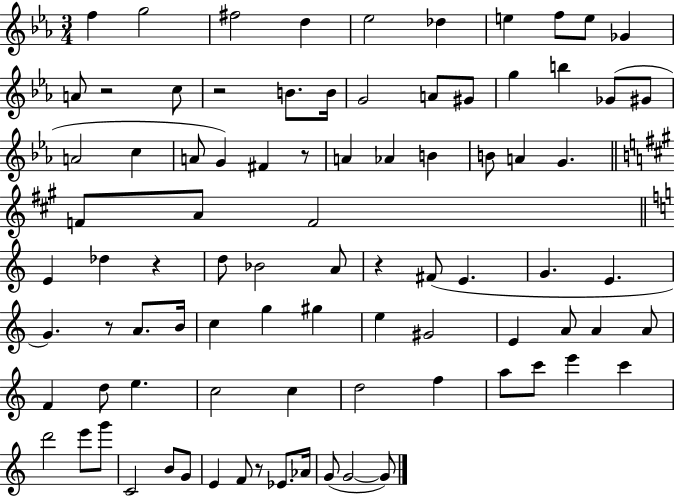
F5/q G5/h F#5/h D5/q Eb5/h Db5/q E5/q F5/e E5/e Gb4/q A4/e R/h C5/e R/h B4/e. B4/s G4/h A4/e G#4/e G5/q B5/q Gb4/e G#4/e A4/h C5/q A4/e G4/q F#4/q R/e A4/q Ab4/q B4/q B4/e A4/q G4/q. F4/e A4/e F4/h E4/q Db5/q R/q D5/e Bb4/h A4/e R/q F#4/e E4/q. G4/q. E4/q. G4/q. R/e A4/e. B4/s C5/q G5/q G#5/q E5/q G#4/h E4/q A4/e A4/q A4/e F4/q D5/e E5/q. C5/h C5/q D5/h F5/q A5/e C6/e E6/q C6/q D6/h E6/e G6/e C4/h B4/e G4/e E4/q F4/e R/e Eb4/e. Ab4/s G4/e G4/h G4/e